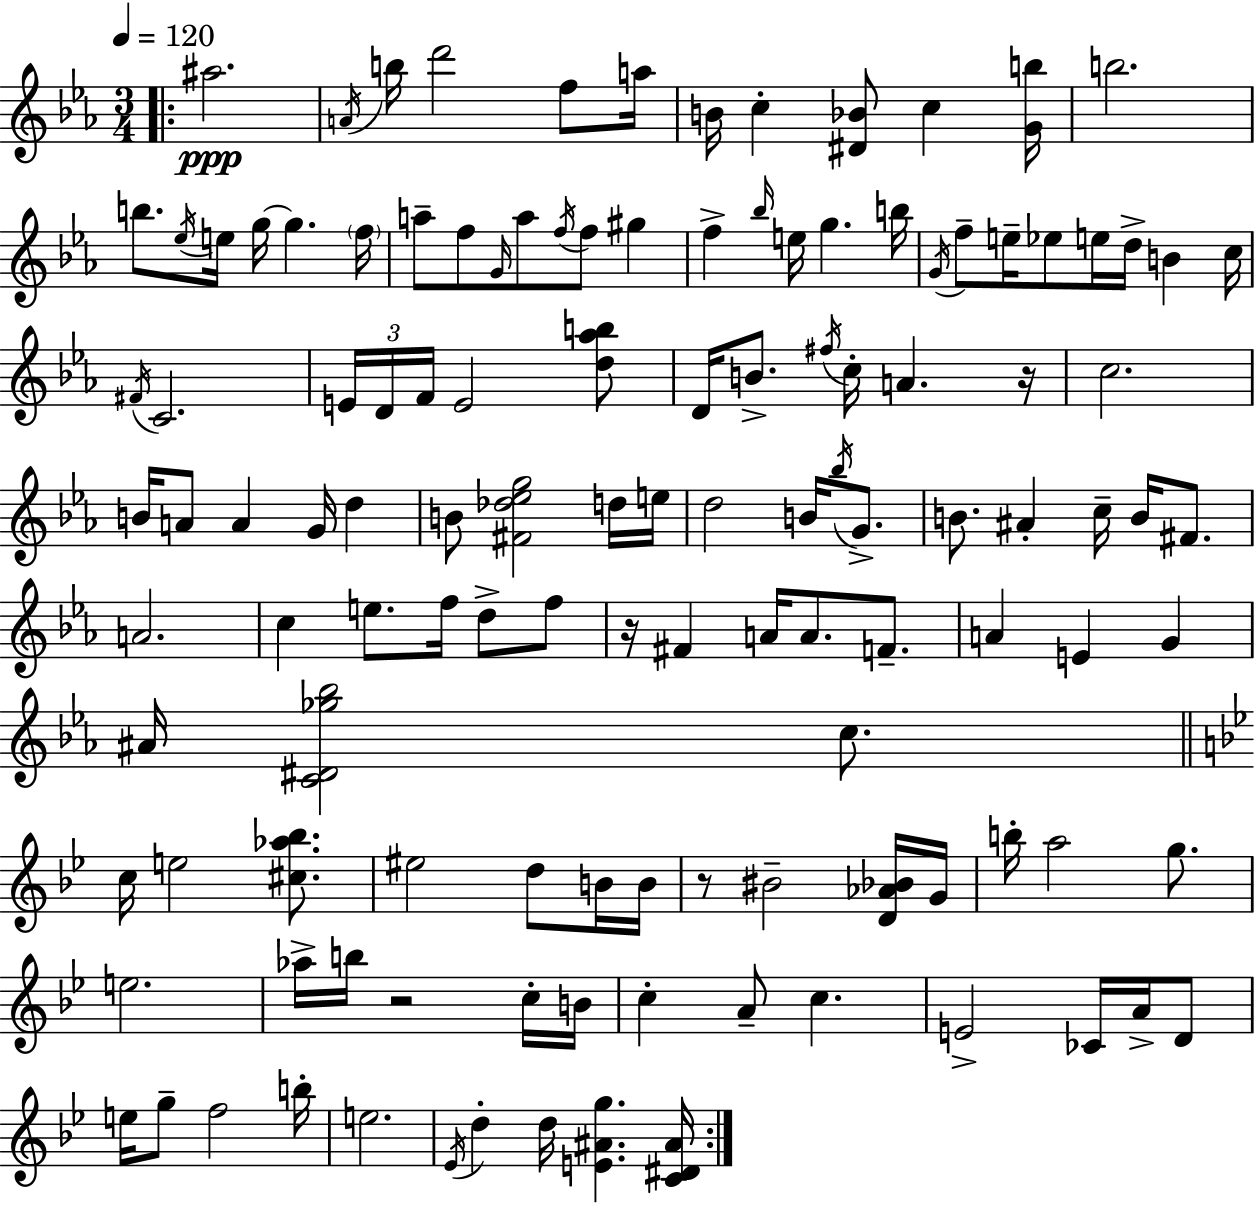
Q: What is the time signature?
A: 3/4